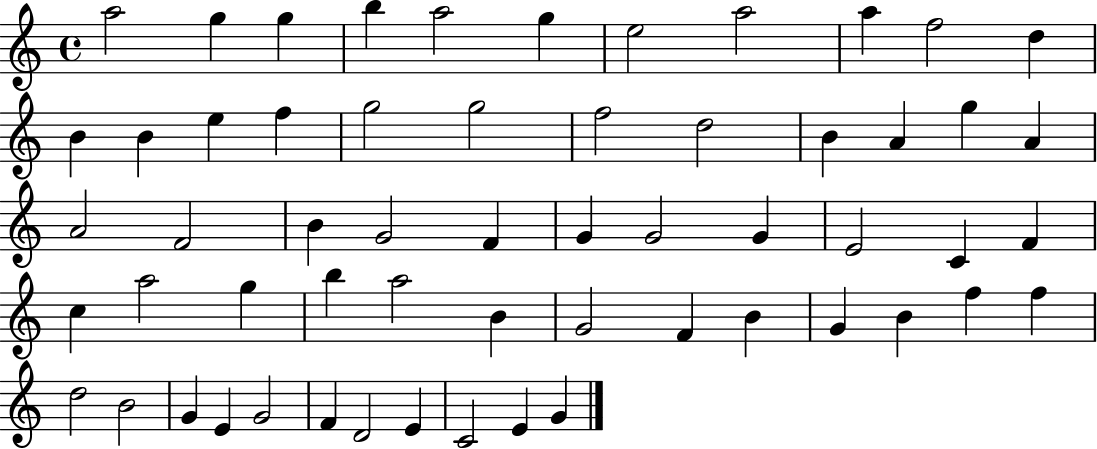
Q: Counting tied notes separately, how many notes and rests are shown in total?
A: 58